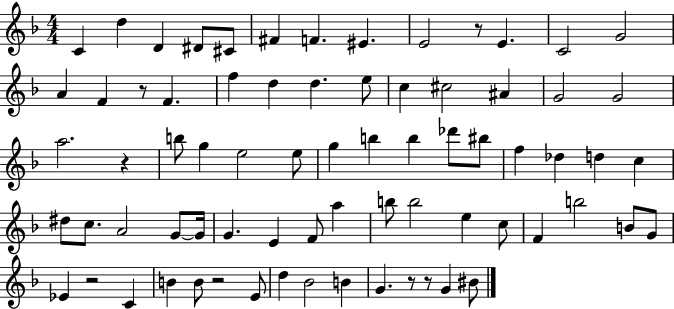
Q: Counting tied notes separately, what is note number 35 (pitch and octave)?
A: F5